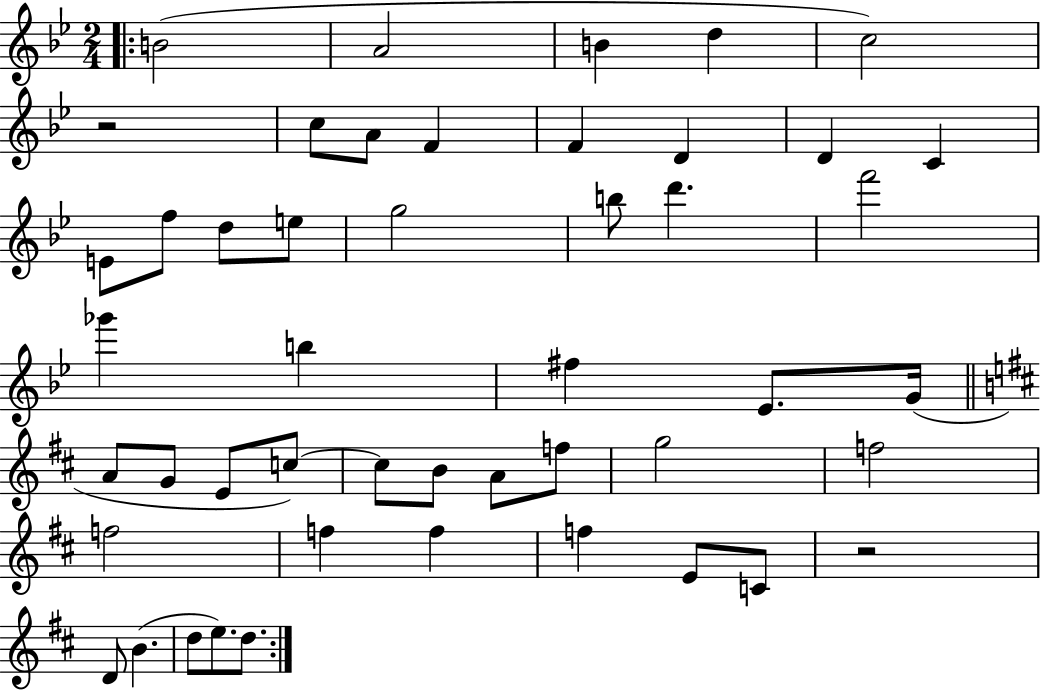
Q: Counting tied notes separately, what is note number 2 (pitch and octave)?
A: A4